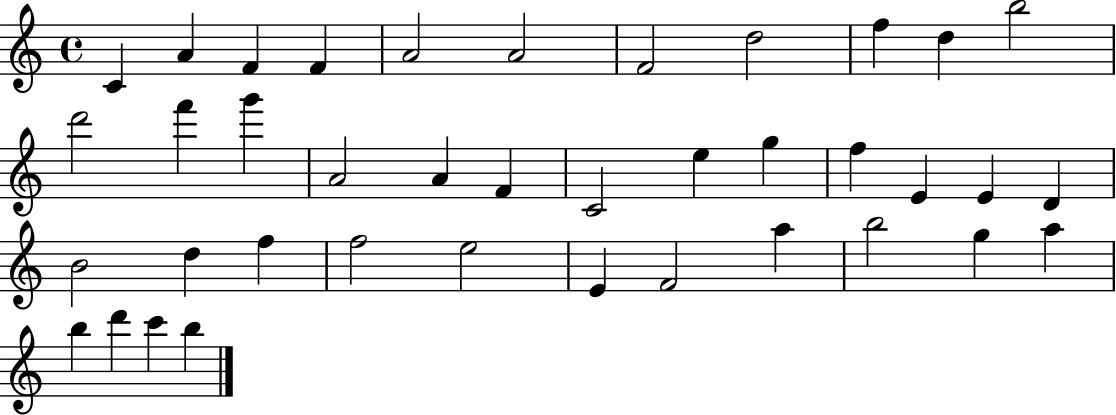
X:1
T:
M:C
L:1/8
K:C
C2 A2 F2 F2 | A4 A4 | F4 d4 | f2 d2 b4 |
d'4 f'2 g'2 | A4 A2 F2 | C4 e2 g2 | f2 E2 E2 D2 |
B4 d2 f2 | f4 e4 | E2 F4 a2 | b4 g2 a2 |
b2 d'2 c'2 b2 |]